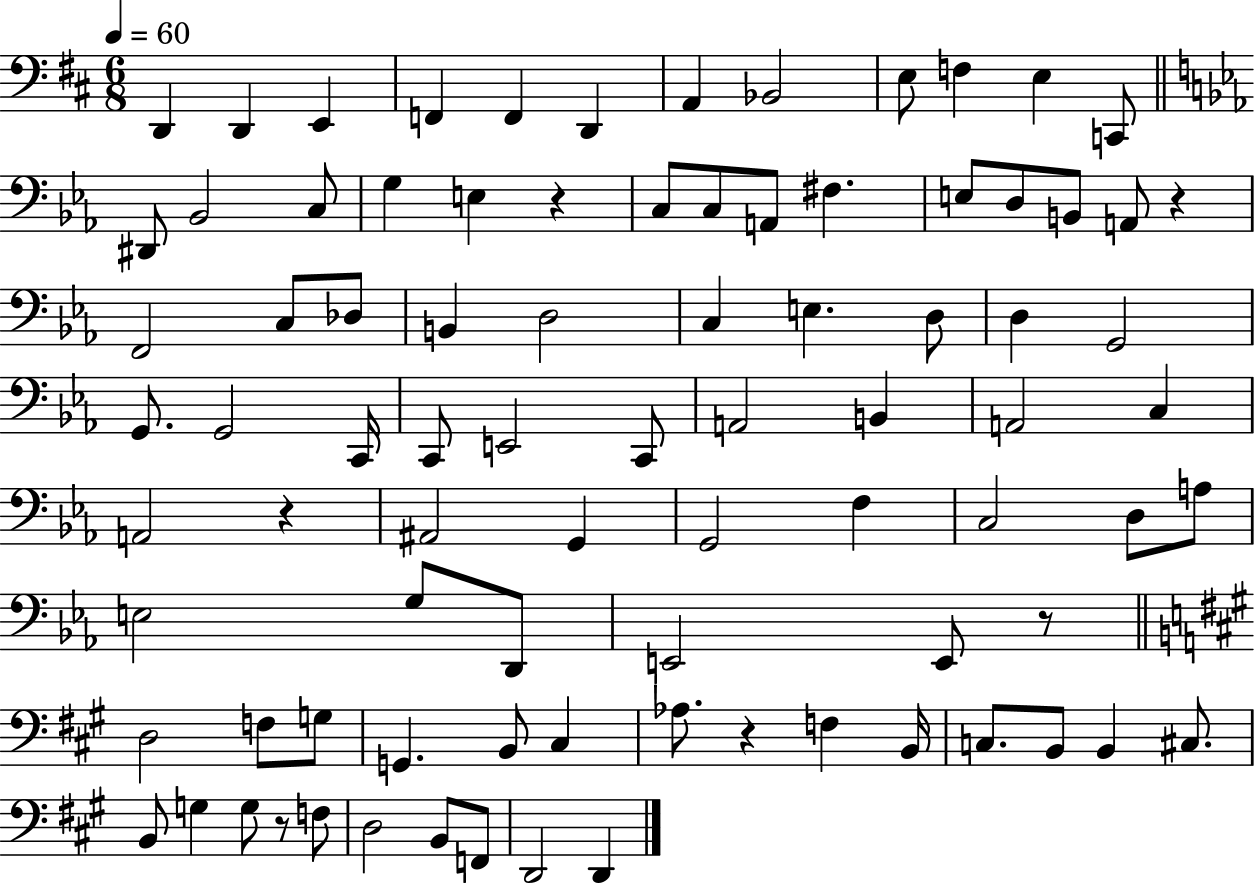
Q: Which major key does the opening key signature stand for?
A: D major